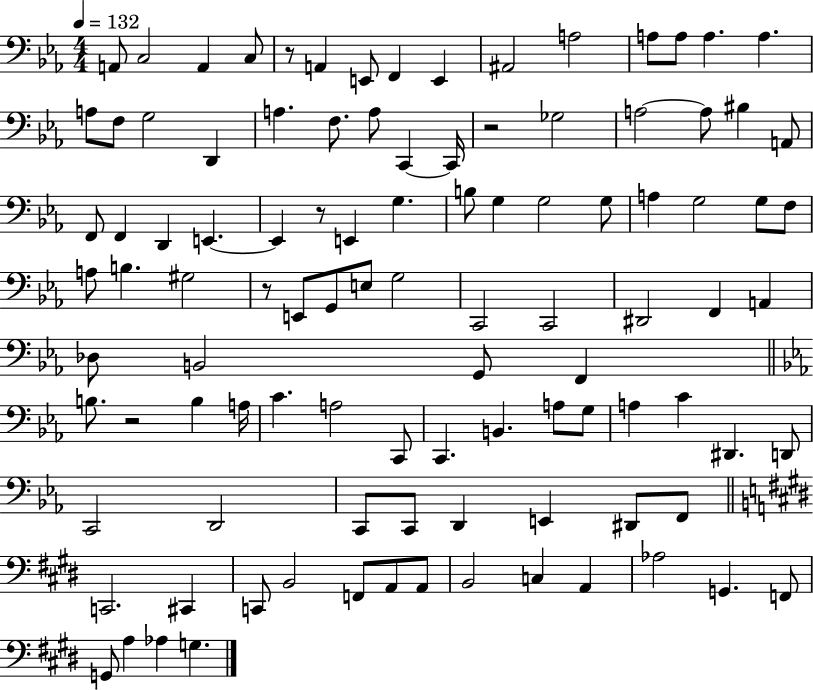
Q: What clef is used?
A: bass